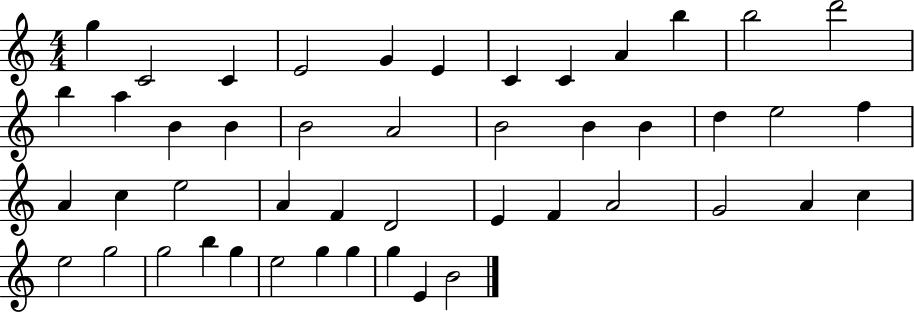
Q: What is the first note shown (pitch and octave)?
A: G5